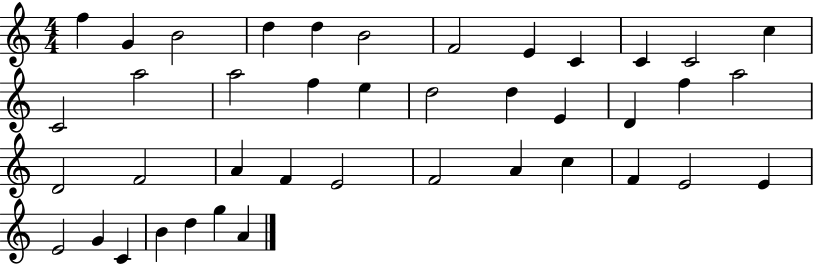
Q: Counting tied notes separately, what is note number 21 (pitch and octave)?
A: D4